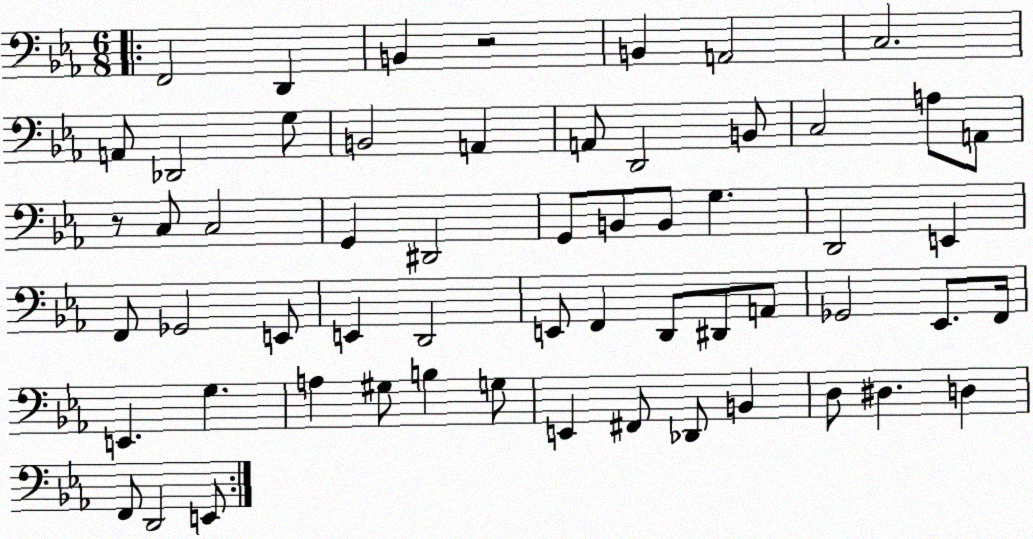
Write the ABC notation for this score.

X:1
T:
M:6/8
L:1/8
K:Eb clef=bass
|: F,,4 D,,2 | =B,,2 z4 | =B,,2 =A,,4 | C,6 |
=A,, _D,,4 G, | =B,,4 =A,,2 | =A,, D,,4 =B,, | C,4 =A, =A,, |
z C, C,4 | G,,2 ^D,,4 | G,, =B,, =B,, G,3 | D,,4 =E,,2 |
F,, _G,,4 =E,, | =E,,2 D,,4 | =E,, F,,2 D,, ^D,, =A,, | _G,,4 E,,3/2 F,,/2 |
=E,,3 G,3 | =A,2 ^G, =B,2 =G, | =E,,2 ^F,, _D,, =B,,2 | D, ^D,3 =D,2 |
F,, D,,4 =E,, :|